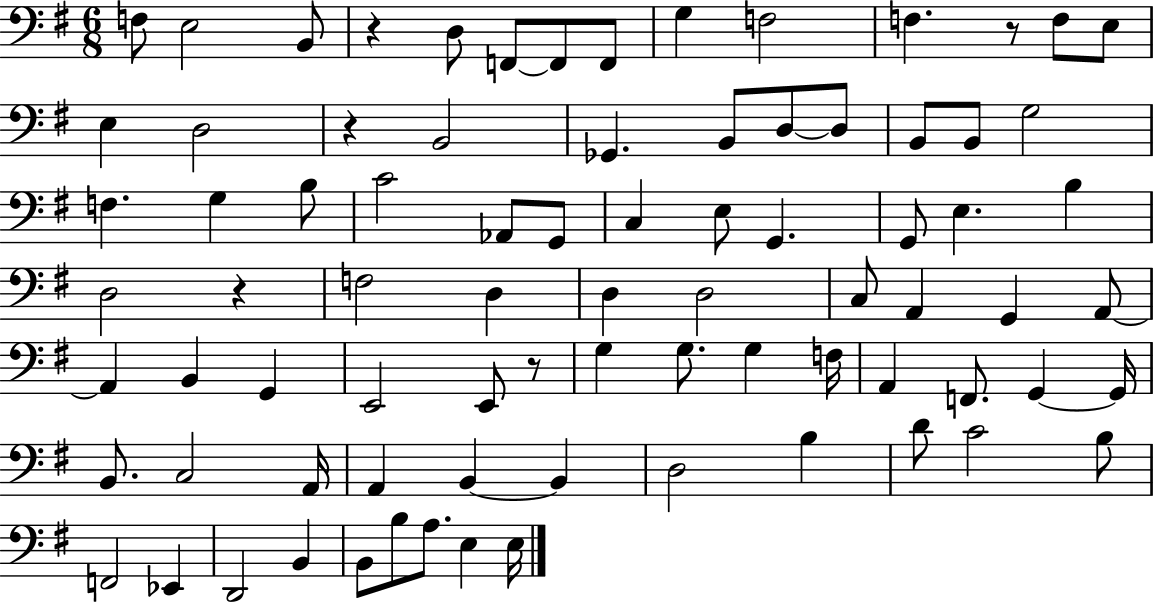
X:1
T:
M:6/8
L:1/8
K:G clef=bass
=F, E,4 B,, | z2 D, =F,,- =F,, =F,, | G,2 =F,4 | =F,3 z =F, E, |
E,2 D,4 | z2 B,,4 | _G,,3 B,, D,- D, | B,, B,, G,4 |
=F,3 G,2 B, | C4 _A,, G,, | C,2 E, G,,3 | G,, E,3 B,2 |
D,4 z2 | =F,4 D,2 | D,2 D,4 | C, A,,2 G,,2 A,,- |
A,,2 B,,2 G,,2 | E,,4 E,, z | G,2 G,3/2 G,2 =F,/2 | A,,2 =F,,3/2 G,,2- G,,/2 |
B,,3/2 C,4 A,,/2 | A,,2 B,,2- B,,2 | D,4 B,2 | D C4 B, |
=F,,4 _E,,2 | D,,4 B,,2 | B,, B, A,3/2 E,2 E,/2 |]